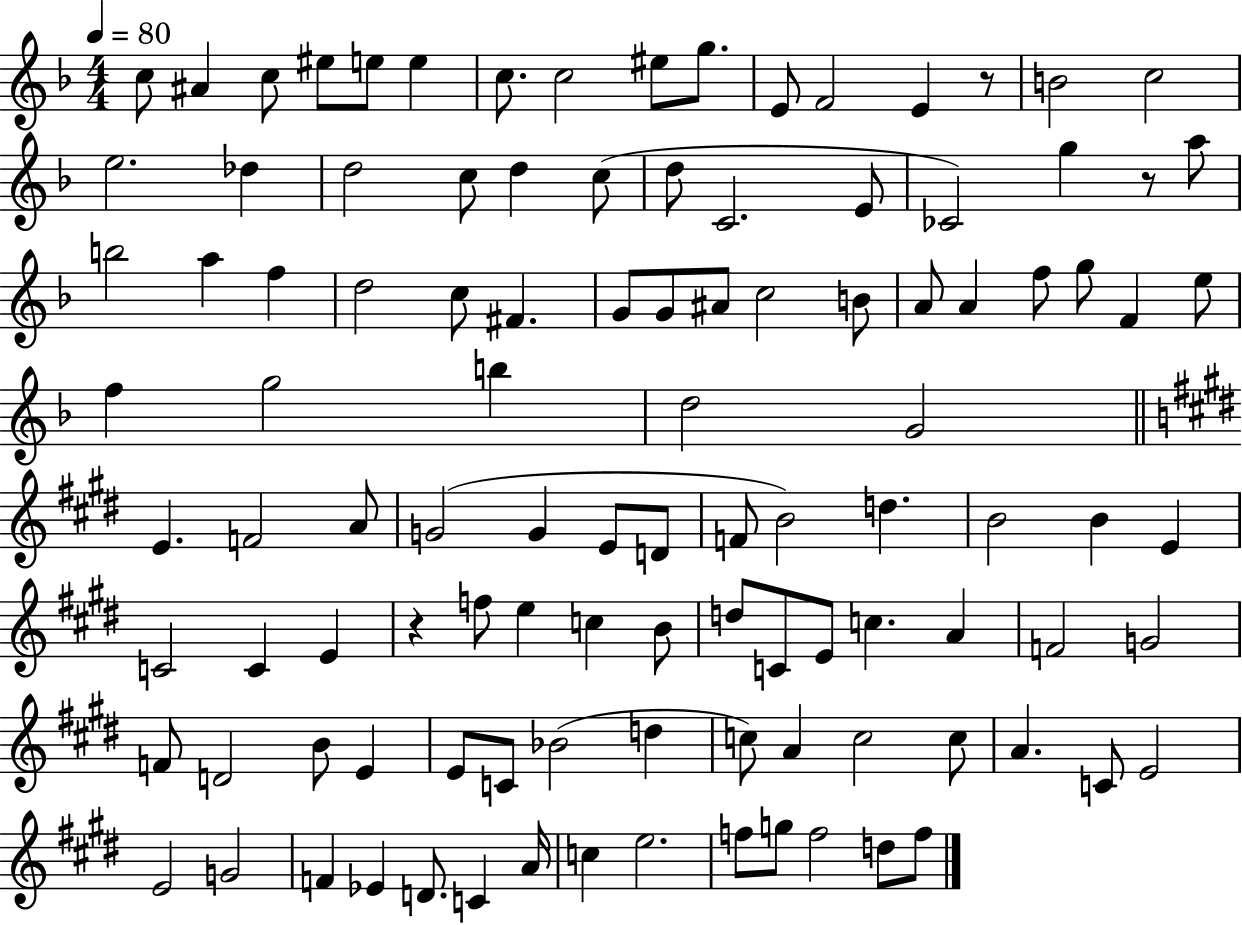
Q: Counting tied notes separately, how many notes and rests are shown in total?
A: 108